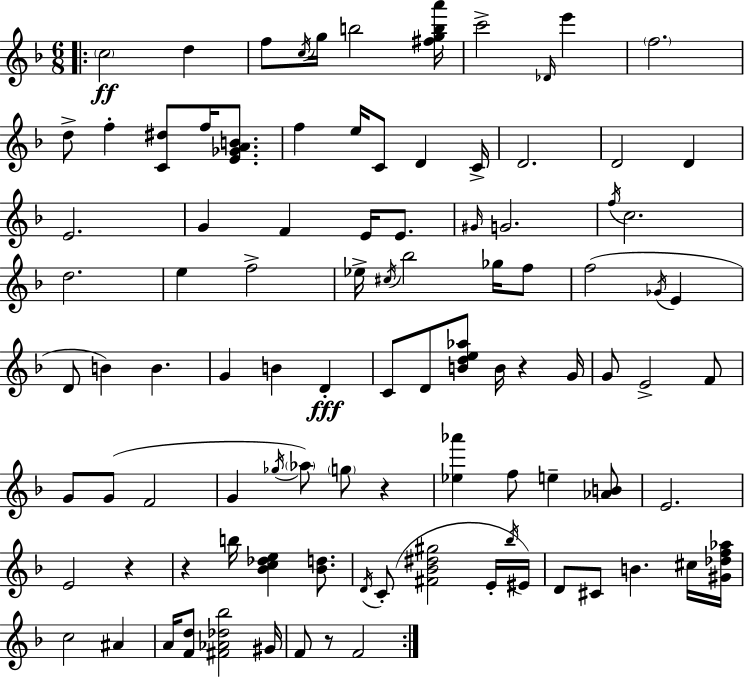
{
  \clef treble
  \numericTimeSignature
  \time 6/8
  \key f \major
  \repeat volta 2 { \bar ".|:" \parenthesize c''2\ff d''4 | f''8 \acciaccatura { c''16 } g''16 b''2 <fis'' g'' b'' a'''>16 | c'''2-> \grace { des'16 } e'''4 | \parenthesize f''2. | \break d''8-> f''4-. <c' dis''>8 f''16 <e' ges' a' b'>8. | f''4 e''16 c'8 d'4 c'16-> | d'2. | d'2 d'4 | \break e'2. | g'4 f'4 e'16 e'8. | \grace { gis'16 } g'2. | \acciaccatura { f''16 } c''2. | \break d''2. | e''4 f''2-> | ees''16-> \acciaccatura { cis''16 } bes''2 ges''16 f''8 | f''2( \acciaccatura { ges'16 } e'4 | \break d'8 b'4) b'4. | g'4 b'4 d'4-.\fff | c'8 d'8 <b' d'' e'' aes''>8 b'16 r4 g'16 | g'8 e'2-> f'8 | \break g'8 g'8( f'2 | g'4 \acciaccatura { ges''16 } \parenthesize aes''8) \parenthesize g''8 r4 | <ees'' aes'''>4 f''8 e''4-- <aes' b'>8 | e'2. | \break e'2 r4 | r4 b''16 <bes' c'' des'' e''>4 <bes' d''>8. | \acciaccatura { d'16 }( c'8-. <fis' bes' dis'' gis''>2 e'16-. \acciaccatura { bes''16 }) eis'16 | d'8 cis'8 b'4. cis''16 <gis' des'' f'' aes''>16 | \break c''2 ais'4 | a'16 <f' d''>8 <fis' aes' des'' bes''>2 gis'16 | f'8 r8 f'2 | }
}